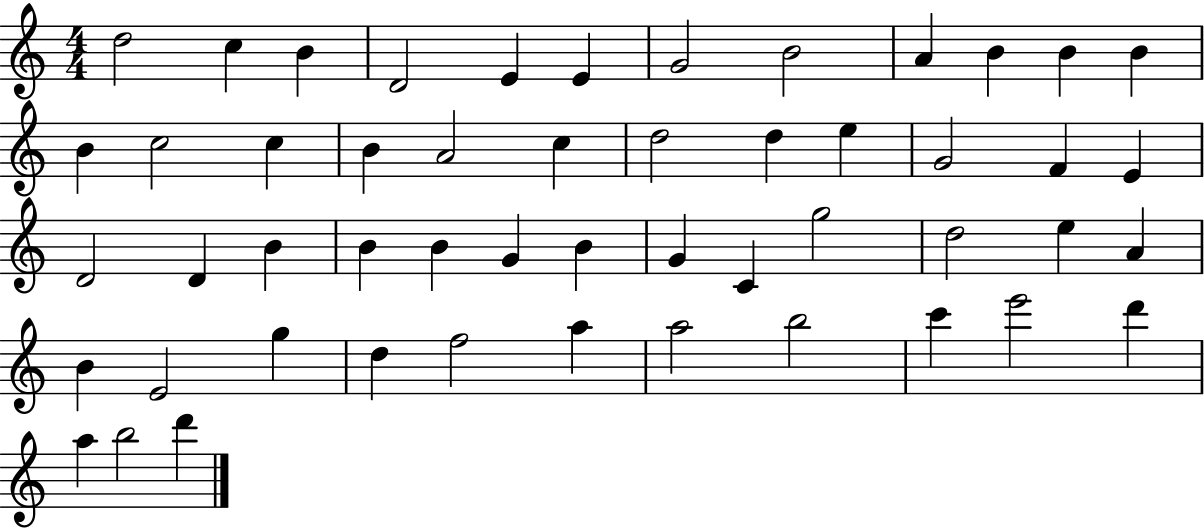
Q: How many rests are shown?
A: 0